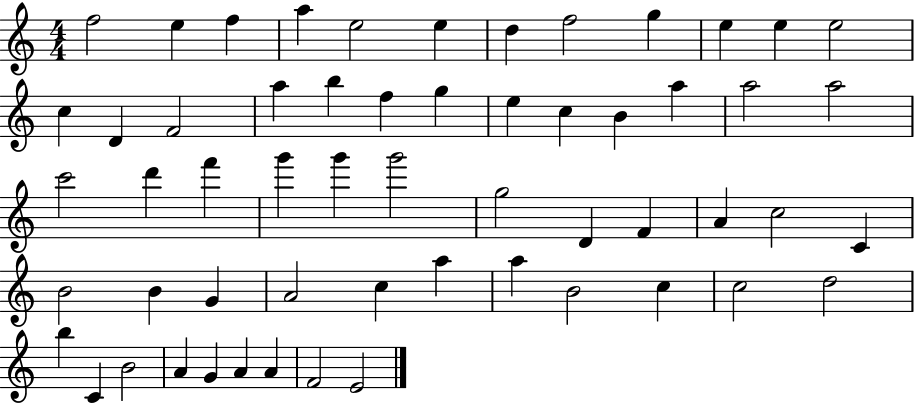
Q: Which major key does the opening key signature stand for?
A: C major